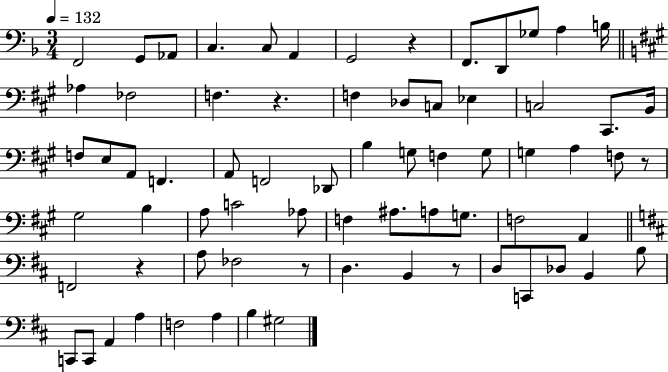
X:1
T:
M:3/4
L:1/8
Q:1/4=132
K:F clef=bass
F,,4 G,, _A,, | C,3 C, A,,2 | G,,4 z2 | F,,3/2 D,, _G, A,2 =B,/2 ||
K:A clef=bass
_A,2 _F,4 | =F,3 z3 | =F,2 _D, =C, _E,2 | =C,4 ^C,,3/2 B,,/2 |
=F, E, A,, =F,,3 | A,, =F,,4 _D,, | B,2 =G, =F,2 =G, | =G,2 A,2 =F, z |
G,4 B,2 | A, =C4 _A, | =F,2 ^A,3/2 =A, =G,3/2 | =F,4 A,,2 ||
K:D clef=bass
=F,,4 z2 | A, _F,4 z | D,3 B,,2 z | D, =C,, _D, B,,2 B, |
=C,, =C,, A,,2 A,2 | =F,4 A,2 | B,2 ^G,4 |]